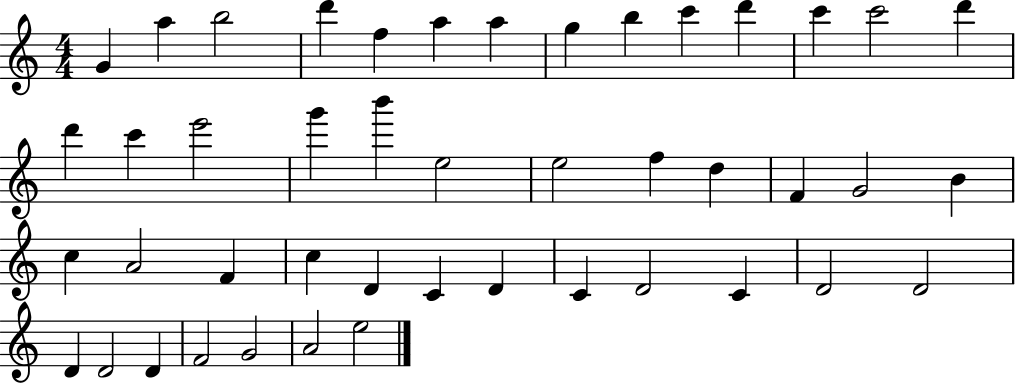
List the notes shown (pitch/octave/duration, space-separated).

G4/q A5/q B5/h D6/q F5/q A5/q A5/q G5/q B5/q C6/q D6/q C6/q C6/h D6/q D6/q C6/q E6/h G6/q B6/q E5/h E5/h F5/q D5/q F4/q G4/h B4/q C5/q A4/h F4/q C5/q D4/q C4/q D4/q C4/q D4/h C4/q D4/h D4/h D4/q D4/h D4/q F4/h G4/h A4/h E5/h